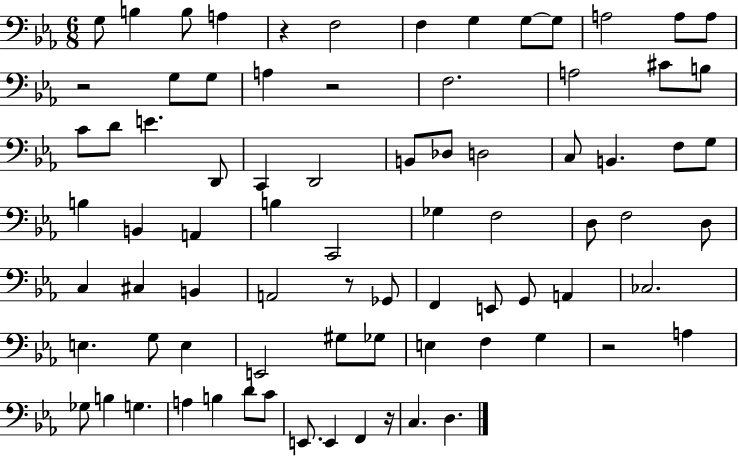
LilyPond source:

{
  \clef bass
  \numericTimeSignature
  \time 6/8
  \key ees \major
  g8 b4 b8 a4 | r4 f2 | f4 g4 g8~ g8 | a2 a8 a8 | \break r2 g8 g8 | a4 r2 | f2. | a2 cis'8 b8 | \break c'8 d'8 e'4. d,8 | c,4 d,2 | b,8 des8 d2 | c8 b,4. f8 g8 | \break b4 b,4 a,4 | b4 c,2 | ges4 f2 | d8 f2 d8 | \break c4 cis4 b,4 | a,2 r8 ges,8 | f,4 e,8 g,8 a,4 | ces2. | \break e4. g8 e4 | e,2 gis8 ges8 | e4 f4 g4 | r2 a4 | \break ges8 b4 g4. | a4 b4 d'8 c'8 | e,8. e,4 f,4 r16 | c4. d4. | \break \bar "|."
}